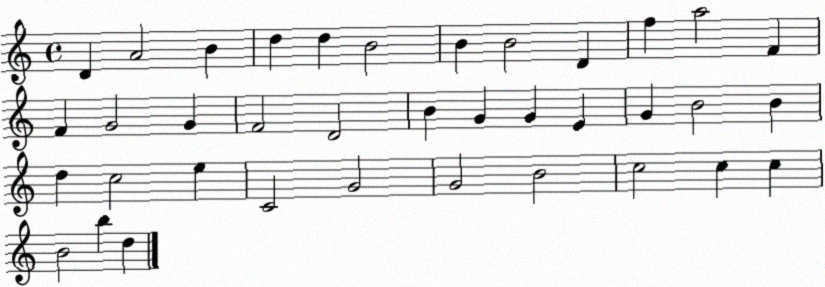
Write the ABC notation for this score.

X:1
T:
M:C
L:1/8
K:C
D2 A4 B2 | d2 d2 B4 | B2 B4 D2 | f2 a4 F2 |
F2 G4 G2 | F4 D4 | B2 G2 G2 E2 | G2 B4 B2 |
d2 c4 e2 | C4 G4 | G4 B4 | c4 c2 c2 |
B4 b2 d2 |]